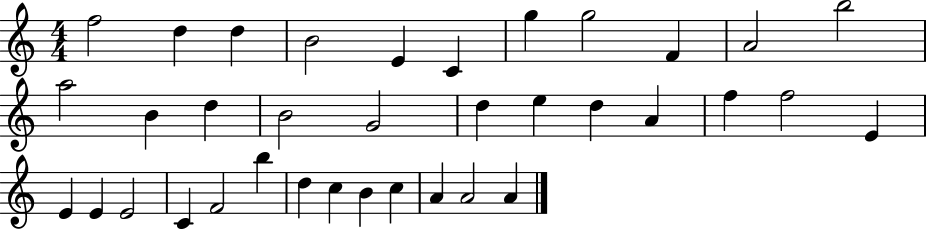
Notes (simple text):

F5/h D5/q D5/q B4/h E4/q C4/q G5/q G5/h F4/q A4/h B5/h A5/h B4/q D5/q B4/h G4/h D5/q E5/q D5/q A4/q F5/q F5/h E4/q E4/q E4/q E4/h C4/q F4/h B5/q D5/q C5/q B4/q C5/q A4/q A4/h A4/q